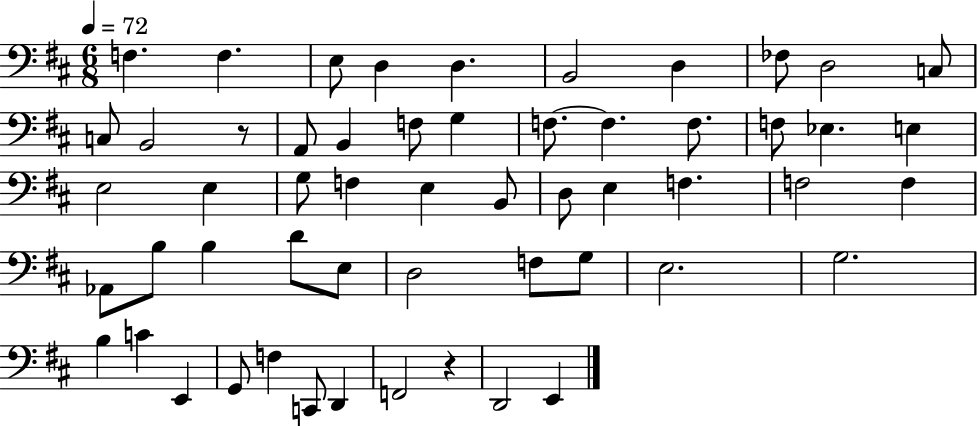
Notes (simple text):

F3/q. F3/q. E3/e D3/q D3/q. B2/h D3/q Fb3/e D3/h C3/e C3/e B2/h R/e A2/e B2/q F3/e G3/q F3/e. F3/q. F3/e. F3/e Eb3/q. E3/q E3/h E3/q G3/e F3/q E3/q B2/e D3/e E3/q F3/q. F3/h F3/q Ab2/e B3/e B3/q D4/e E3/e D3/h F3/e G3/e E3/h. G3/h. B3/q C4/q E2/q G2/e F3/q C2/e D2/q F2/h R/q D2/h E2/q